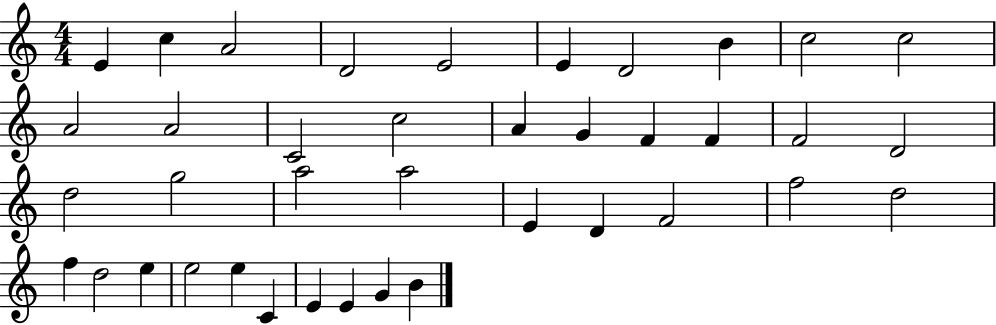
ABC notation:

X:1
T:
M:4/4
L:1/8
K:C
E2 c2 A4 | D4 E4 | E2 D4 B2 | c4 c4 |
A4 A4 | C4 c4 | A2 G2 F2 F2 | F4 D4 |
d4 g4 | a4 a4 | E2 D2 F4 | f4 d4 |
f2 d4 e2 | e4 e2 C2 | E2 E2 G2 B2 |]